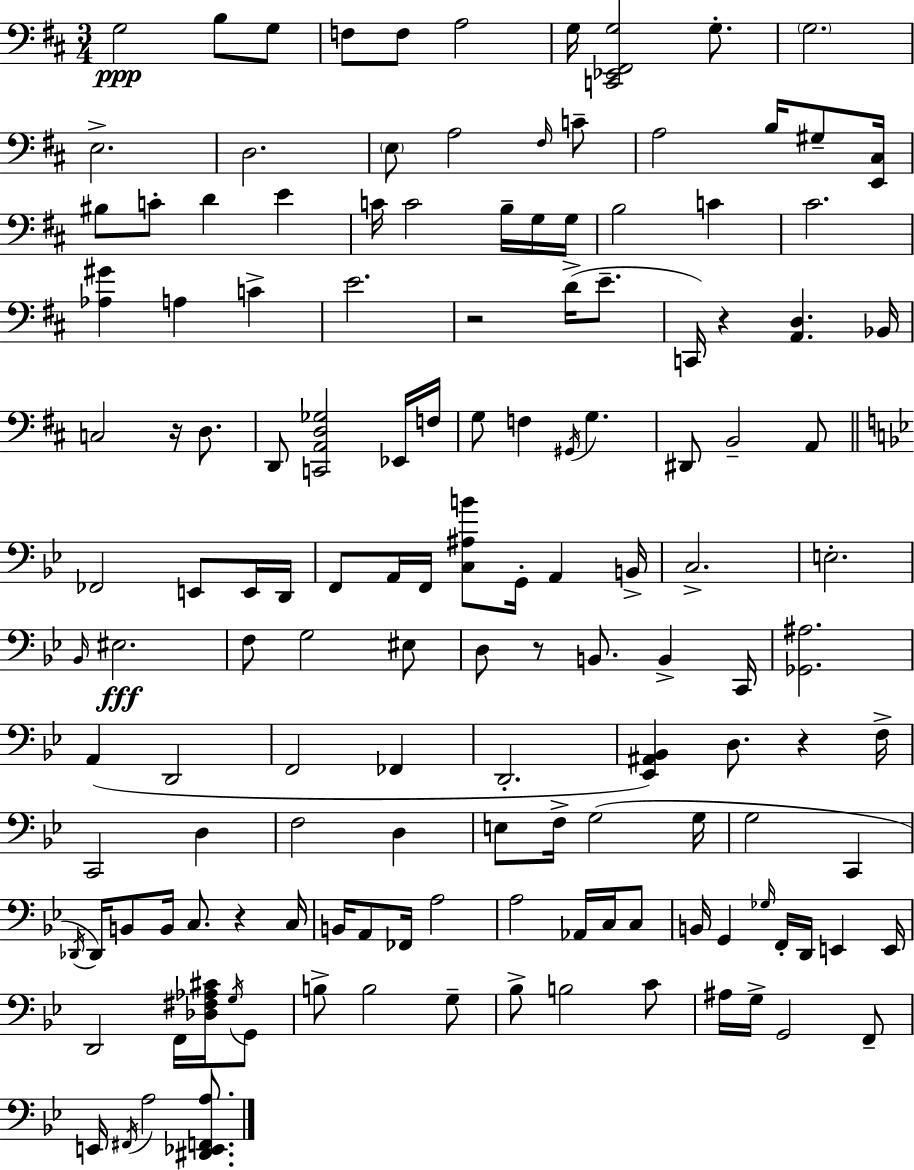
{
  \clef bass
  \numericTimeSignature
  \time 3/4
  \key d \major
  g2\ppp b8 g8 | f8 f8 a2 | g16 <c, ees, fis, g>2 g8.-. | \parenthesize g2. | \break e2.-> | d2. | \parenthesize e8 a2 \grace { fis16 } c'8-- | a2 b16 gis8-- <e, cis>16 | \break bis8 c'8-. d'4 e'4 | c'16 c'2 b16-- g16 g16 | b2 c'4 | cis'2. | \break <aes gis'>4 a4 c'4-> | e'2. | r2 d'16->( e'8.-- | c,16) r4 <a, d>4. bes,16 | \break c2 r16 d8. | d,8 <c, a, d ges>2 ees,16 f16 | g8 f4 \acciaccatura { gis,16 } g4. | dis,8 b,2-- a,8 | \break \bar "||" \break \key g \minor fes,2 e,8 e,16 d,16 | f,8 a,16 f,16 <c ais b'>8 g,16-. a,4 b,16-> | c2.-> | e2.-. | \break \grace { bes,16 }\fff eis2. | f8 g2 eis8 | d8 r8 b,8. b,4-> c,16 | <ges, ais>2. | \break a,4( d,2 | f,2 fes,4 | d,2.-. | <ees, ais, bes,>4) d8. r4 f16-> | \break c,2 d4 | f2 d4 | e8 f16-> g2( g16 | g2 c,4 | \break \acciaccatura { des,16 } des,16) b,8 b,16 c8. r4 c16 | b,16 a,8 fes,16 a2 | a2 aes,16 c16 c8 | b,16 g,4 \grace { ges16 } f,16-. d,16 e,4 e,16 | \break d,2 f,16 <des fis aes cis'>16 \acciaccatura { g16 } g,8 | b8-> b2 g8-- | bes8-> b2 c'8 | ais16 g16-> g,2 f,8-- | \break e,16 \acciaccatura { fis,16 } a2 <dis, ees, f, a>8. | \bar "|."
}